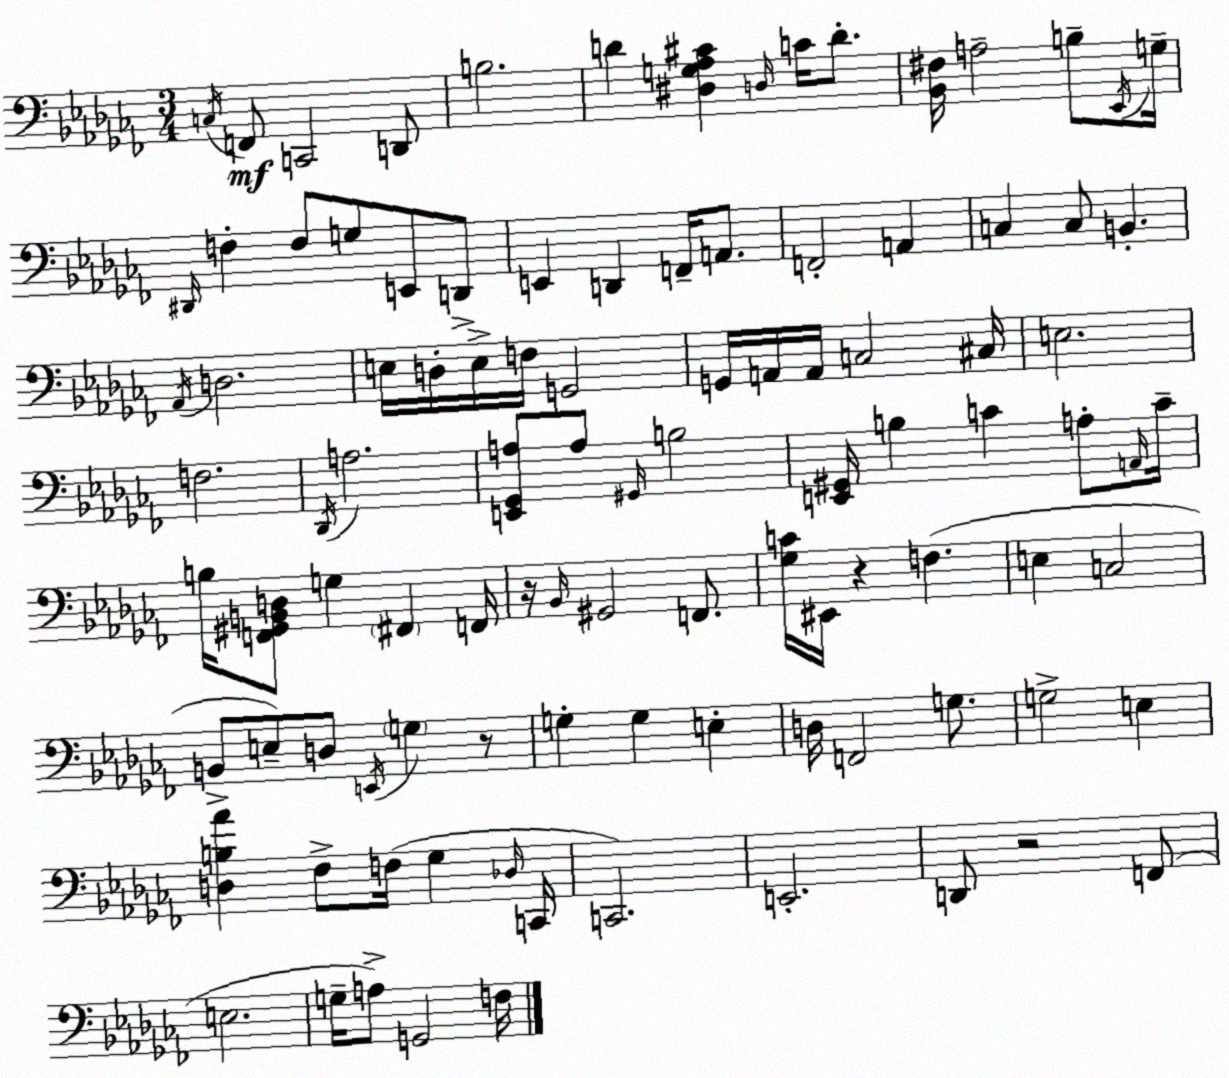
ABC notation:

X:1
T:
M:3/4
L:1/8
K:Abm clef=bass
{/=C,/2} !mf!=F,, =C,,4 =D,, | =B,6 | =D2 [^D,=G,A,^C]2 {=D,/2} =C/2 .=D3/2 | [B,,^F,]/2 !tenuto!=A,4 !tenuto!=B, {/E,,/2} !tenuto!=G,/2 |
{^D,,/2} .=F,2 =F, =G, =E,, !accent!=D,, | =E,,2 =D,,2 !tenuto!=F,,/2 =A,,3/2 | .=F,,4 =A,,2 | =C,2 =C, .=B,,3 |
{/A,,/2} =D,6 | =E,/2 .=D,/2 !accent!=E,/2 =F,/2 =G,,4 | =G,,/2 =A,,/2 =A,,/2 =C,4 ^C,/2 | =E,6 |
=F,6 | {/D,,/2} =A,6 | [=E,,G,,=A,] =A, {^G,,/2} =B,4 | [=E,,^G,,]/2 =B,2 =C2 .=A, {=A,,/2} !tenuto!=C/2 |
=B,/2 [=F,,^G,,=B,,=D,] =G,2 ^F,,2 =F,,/2 | z/2 {B,,/2} ^G,,4 =F,,3/2 | [G,=C]/2 ^E,,/2 z2 (=F,3 | =E,2 =C,4 |
!accent!=B,, !tenuto!=E,) =D, {/=E,,/2} =G,2 z | .=G,2 =G,2 .=E,2 | =D,/2 =F,,4 =G,3/2 | !accent!=G,4 =E,2 |
[=D,=B,A]2 !accent!F, (=F,/2 G,2 {_D,/2} =C,,/2 | =C,,6) | .=E,,6 | =D,, z4 (=F,, |
=E,6 | !tenuto!=G,/2 !accent!=A,) =G,,4 =F,/2 |]